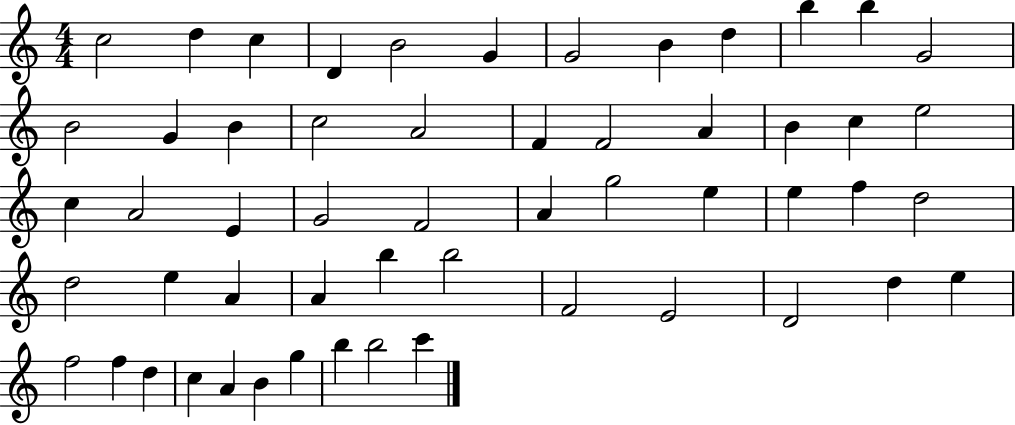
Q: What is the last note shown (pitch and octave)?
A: C6